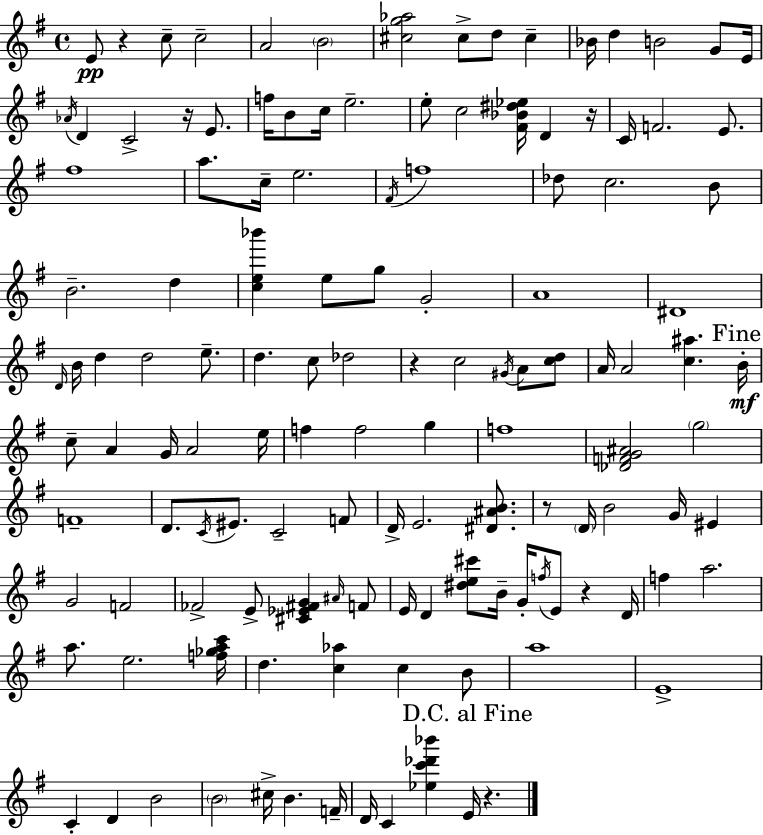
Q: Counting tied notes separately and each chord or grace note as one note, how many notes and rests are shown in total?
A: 130